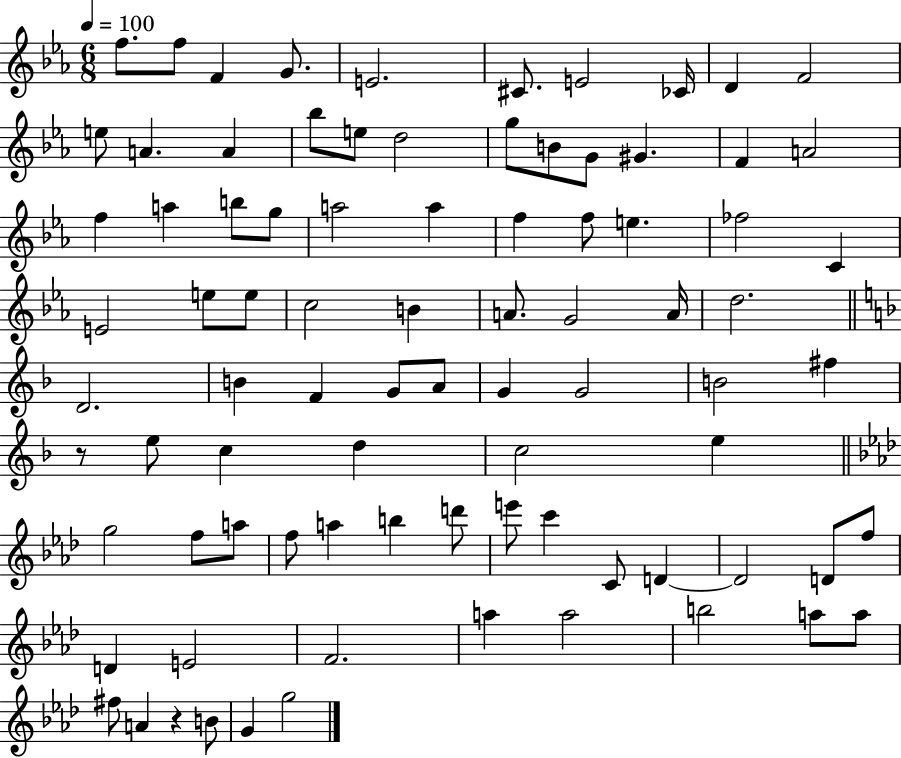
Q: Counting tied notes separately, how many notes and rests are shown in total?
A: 85